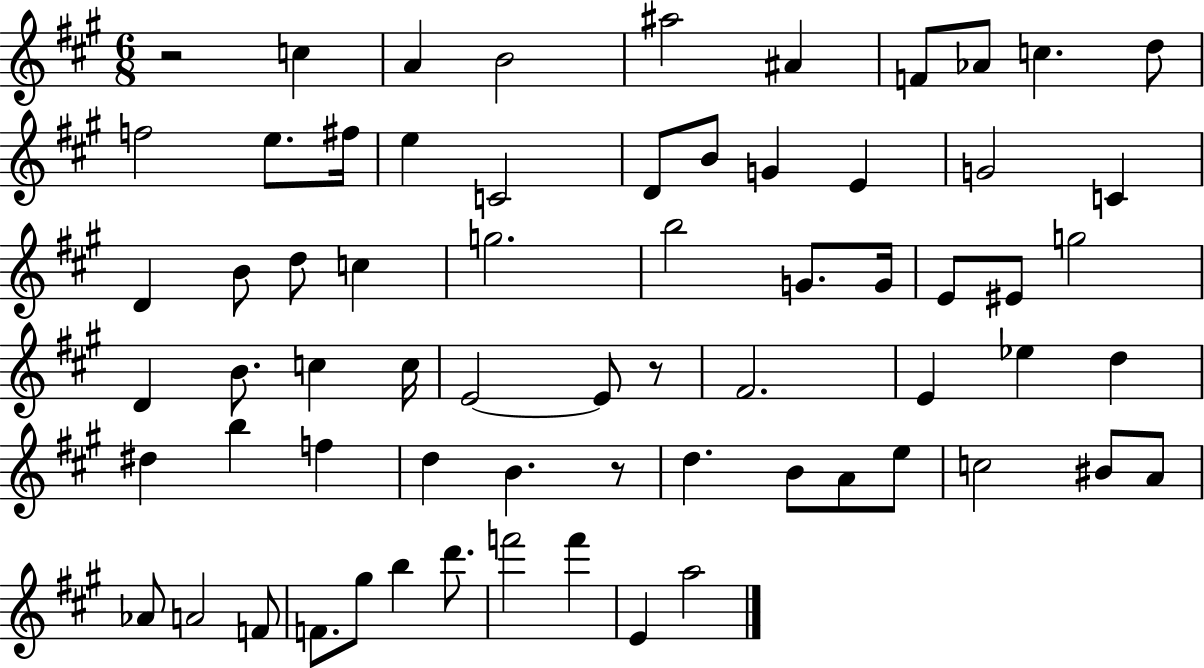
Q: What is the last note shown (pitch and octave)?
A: A5